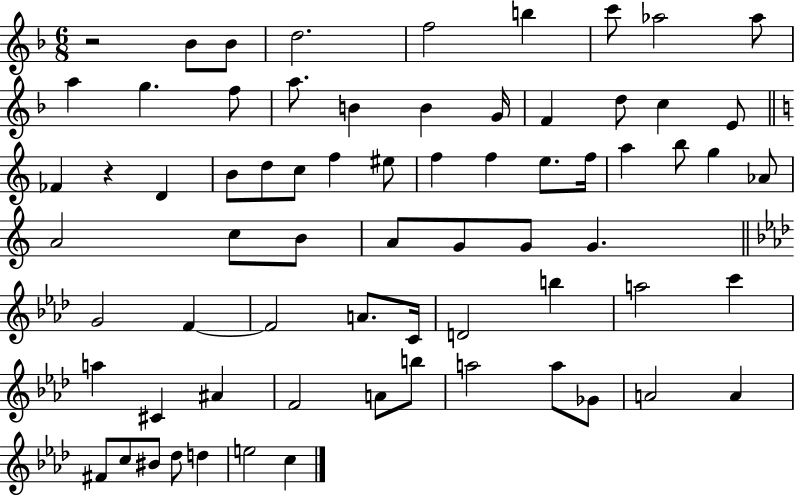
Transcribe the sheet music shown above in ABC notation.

X:1
T:
M:6/8
L:1/8
K:F
z4 B B | d6 | f4 =b2 | c' _a4 _a |
a2 g3 f | a3/2 =B2 =B2 G/2 | F2 d c2 E ||
K:C
_F2 z2 D2 | B d c f2 ^e | f2 f2 e3/2 f/2 | a2 b g2 _A |
A4 c B | A G G G3 ||
K:Ab
G4 F2- | F4 =A3/2 C/2 | =D4 =b2 | =a4 c'2 |
=a2 ^C2 ^A2 | F4 =A =b | =a4 =a _G | =A4 =A2 |
^F c ^B d =d2 | =e4 c2 |]